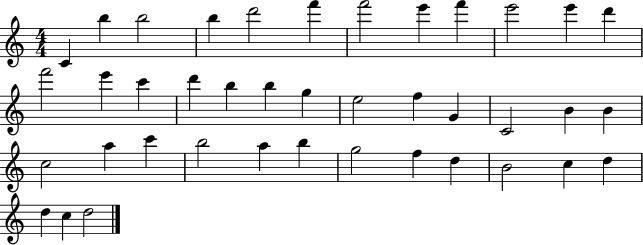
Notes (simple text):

C4/q B5/q B5/h B5/q D6/h F6/q F6/h E6/q F6/q E6/h E6/q D6/q F6/h E6/q C6/q D6/q B5/q B5/q G5/q E5/h F5/q G4/q C4/h B4/q B4/q C5/h A5/q C6/q B5/h A5/q B5/q G5/h F5/q D5/q B4/h C5/q D5/q D5/q C5/q D5/h